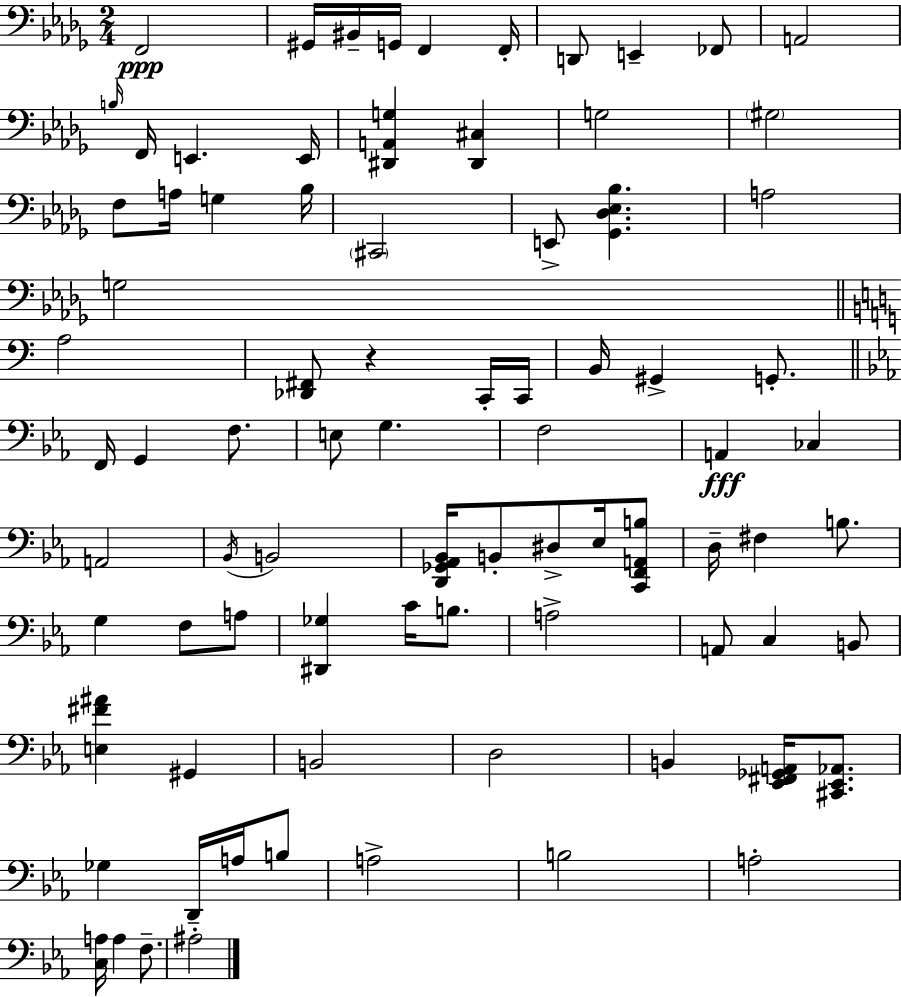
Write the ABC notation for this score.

X:1
T:
M:2/4
L:1/8
K:Bbm clef=bass
!ppp!F,,4 | ^G,,/2 !tenuto!^B,,/2 =G,,/2 F,,2 .F,,/2 | =D,, !tenuto!=E,,2 _F,, | =A,,4 |
{=B,/2} F,,/2 =E,,3 =E,,/2 | [^D,,=A,,=G,]2 [^D,,^C,]2 | =G,4 | ^G,4 |
F, =A,/2 =G,2 B,/2 | ^C,,4 | !accent!=E,, [G,,D,_E,B,]3 | =A,4 |
=G,4 ||
K:Am clef=bass
A,4 | [_D,,^F,,] z2 .C,,/2 C,,/2 | B,,/2 !accent!^G,,2 .=G,,3/2 ||
K:Eb clef=bass
F,,/2 G,,2 F,3/2 | =E, G,3 | F,4 | !fff!=A,,2 _C,2 |
=A,,4 | {/B,,/2} =B,,4 | [D,,_G,,A,,B,,]/2 .=B,, !accent!^D, E,/2 [C,,F,,=A,,=B,] | !tenuto!D,/2 ^F,2 =B,3/2 |
G,2 F, =A, | [^D,,_G,]2 C/2 =B,3/2 | !accent!=A,4 | =A,, C,2 =B,, |
[=E,^F^A]2 ^G,,2 | =B,,4 | D,4 | =B,,2 [E,,^F,,_G,,=A,,]/2 [^C,,E,,_A,,]3/2 |
_G,2 !tenuto!D,,/2 =A,/2 =B, | !accent!=A,4 | =B,4 | .=A,4 |
[C,=A,]/2 =A,2 !tenuto!F,3/2 | .^A,4 |]